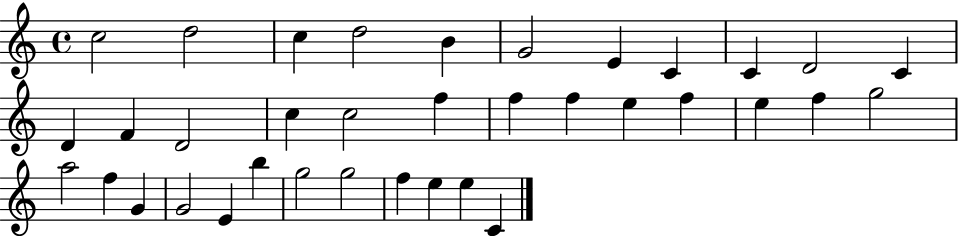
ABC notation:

X:1
T:
M:C
L:1/8
K:C
c4 d4 | c2 d4 B2 | G4 E2 C2 | C2 D4 C2 |
D2 F2 D4 | c2 c4 f2 | f2 f2 e2 f2 | e2 f2 g4 |
a4 f2 G2 | G4 E2 b2 | g4 g4 | f2 e2 e2 C2 |]